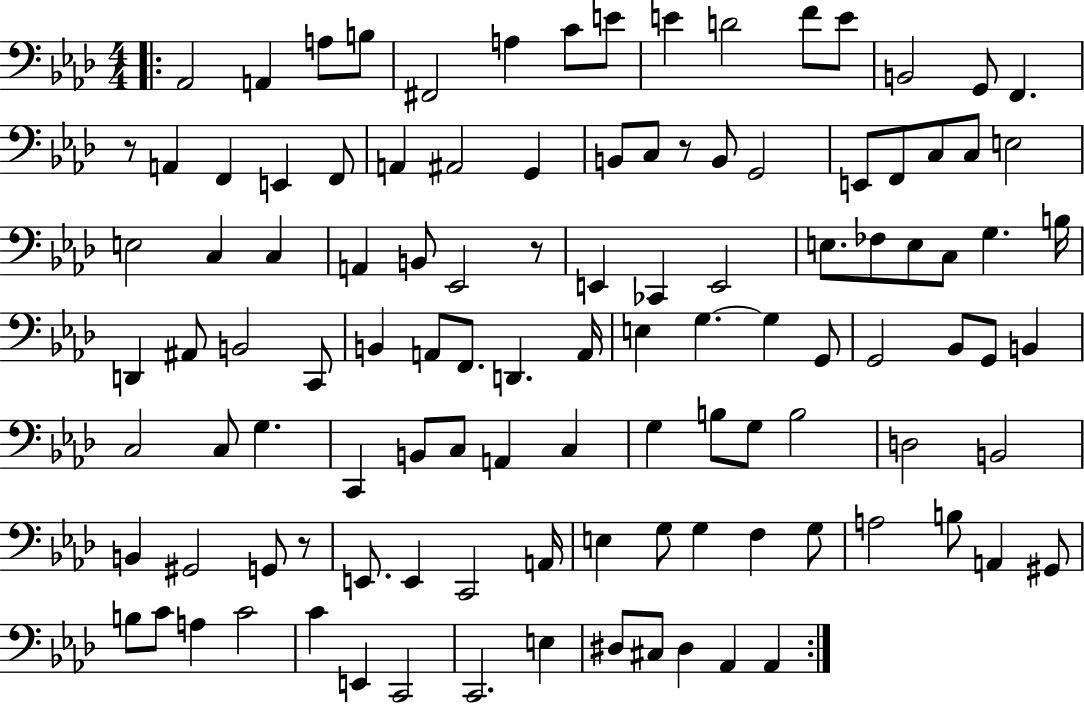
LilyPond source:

{
  \clef bass
  \numericTimeSignature
  \time 4/4
  \key aes \major
  \repeat volta 2 { \bar ".|:" aes,2 a,4 a8 b8 | fis,2 a4 c'8 e'8 | e'4 d'2 f'8 e'8 | b,2 g,8 f,4. | \break r8 a,4 f,4 e,4 f,8 | a,4 ais,2 g,4 | b,8 c8 r8 b,8 g,2 | e,8 f,8 c8 c8 e2 | \break e2 c4 c4 | a,4 b,8 ees,2 r8 | e,4 ces,4 e,2 | e8. fes8 e8 c8 g4. b16 | \break d,4 ais,8 b,2 c,8 | b,4 a,8 f,8. d,4. a,16 | e4 g4.~ g4 g,8 | g,2 bes,8 g,8 b,4 | \break c2 c8 g4. | c,4 b,8 c8 a,4 c4 | g4 b8 g8 b2 | d2 b,2 | \break b,4 gis,2 g,8 r8 | e,8. e,4 c,2 a,16 | e4 g8 g4 f4 g8 | a2 b8 a,4 gis,8 | \break b8 c'8 a4 c'2 | c'4 e,4 c,2 | c,2. e4 | dis8 cis8 dis4 aes,4 aes,4 | \break }
}